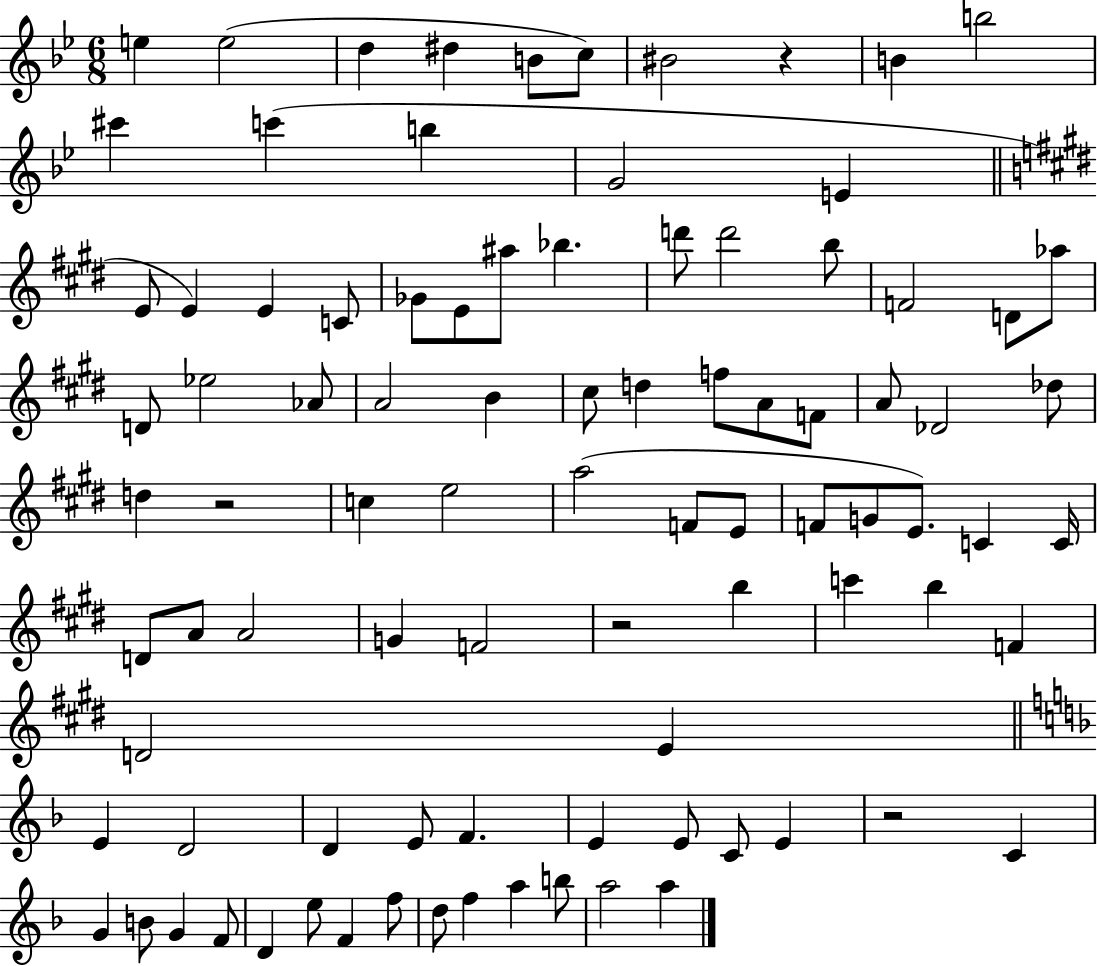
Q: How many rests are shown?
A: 4